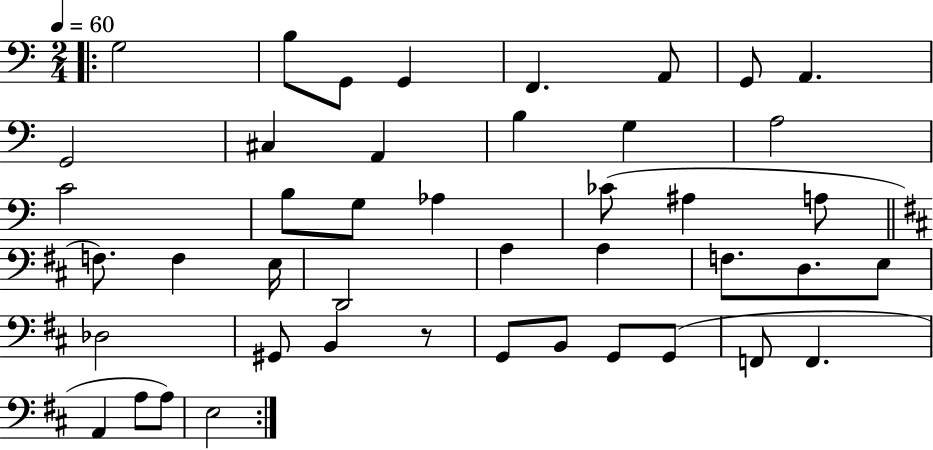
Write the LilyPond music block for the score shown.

{
  \clef bass
  \numericTimeSignature
  \time 2/4
  \key c \major
  \tempo 4 = 60
  \repeat volta 2 { \bar ".|:" g2 | b8 g,8 g,4 | f,4. a,8 | g,8 a,4. | \break g,2 | cis4 a,4 | b4 g4 | a2 | \break c'2 | b8 g8 aes4 | ces'8( ais4 a8 | \bar "||" \break \key d \major f8.) f4 e16 | d,2 | a4 a4 | f8. d8. e8 | \break des2 | gis,8 b,4 r8 | g,8 b,8 g,8 g,8( | f,8 f,4. | \break a,4 a8 a8) | e2 | }
}